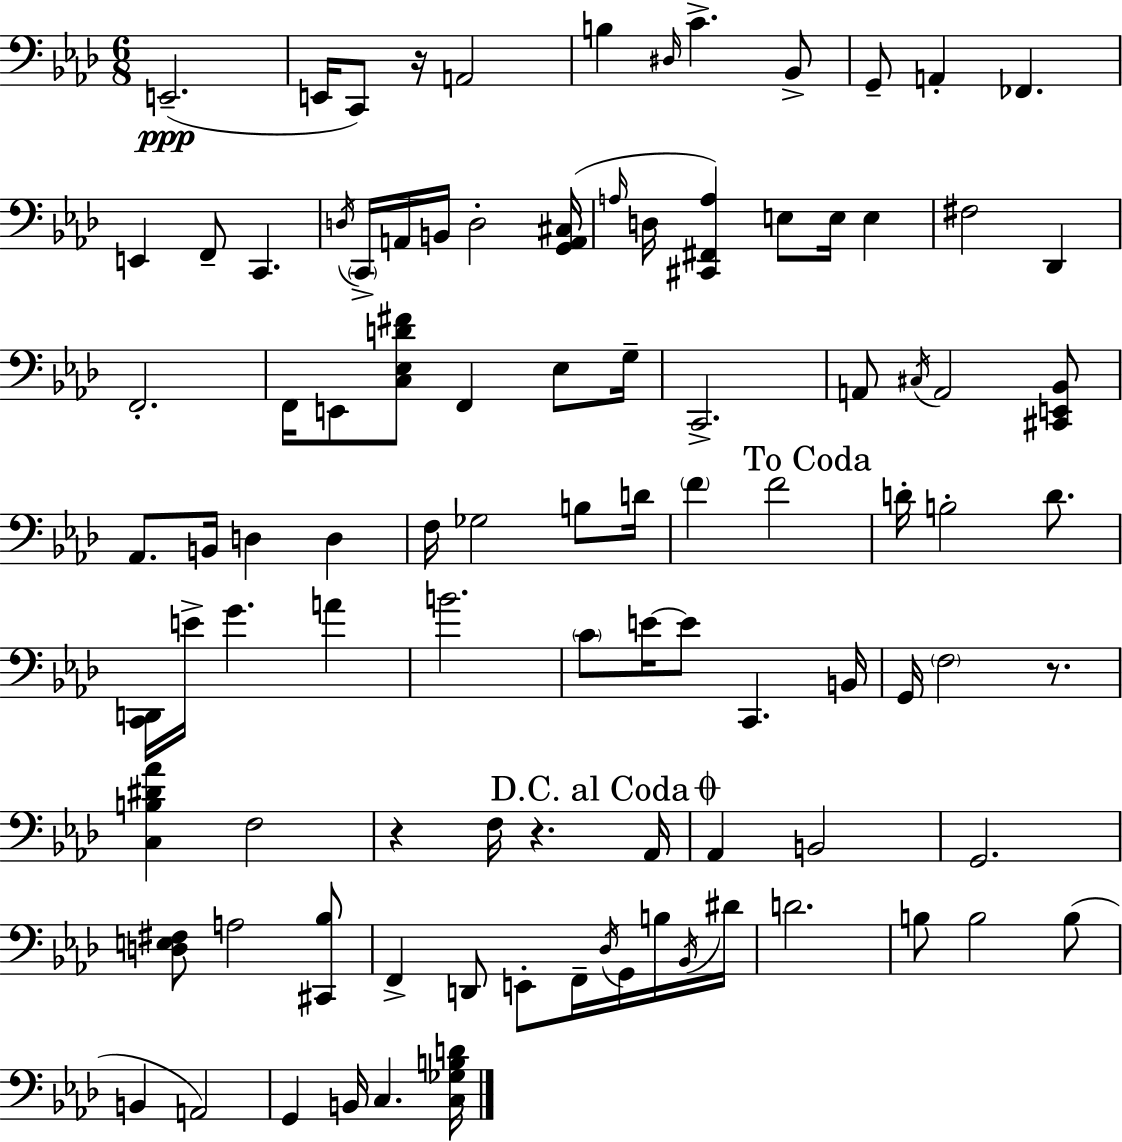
E2/h. E2/s C2/e R/s A2/h B3/q {D#3/s} C4/q. Bb2/e G2/e A2/q Fb2/q. E2/q F2/e C2/q. {D3/s} C2/s A2/s B2/s D3/h [G2,A2,C#3]/s {A3/s} D3/s [C#2,F#2,A3]/q E3/e E3/s E3/q F#3/h Db2/q F2/h. F2/s E2/e [C3,Eb3,D4,F#4]/e F2/q Eb3/e G3/s C2/h. A2/e {C#3/s} A2/h [C#2,E2,Bb2]/e Ab2/e. B2/s D3/q D3/q F3/s Gb3/h B3/e D4/s F4/q F4/h D4/s B3/h D4/e. [C2,D2]/s E4/s G4/q. A4/q B4/h. C4/e E4/s E4/e C2/q. B2/s G2/s F3/h R/e. [C3,B3,D#4,Ab4]/q F3/h R/q F3/s R/q. Ab2/s Ab2/q B2/h G2/h. [D3,E3,F#3]/e A3/h [C#2,Bb3]/e F2/q D2/e E2/e F2/s {Db3/s} G2/s B3/s {Bb2/s} D#4/s D4/h. B3/e B3/h B3/e B2/q A2/h G2/q B2/s C3/q. [C3,Gb3,B3,D4]/s